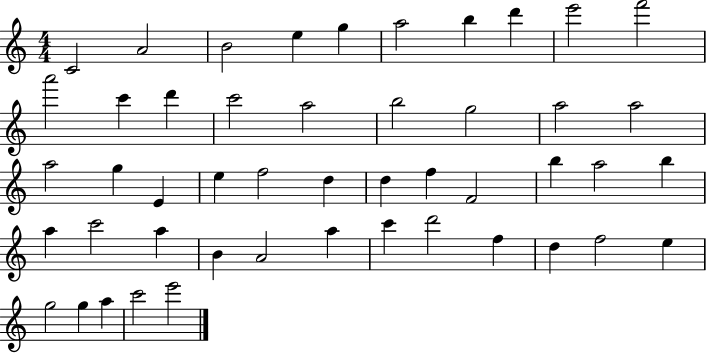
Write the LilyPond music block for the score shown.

{
  \clef treble
  \numericTimeSignature
  \time 4/4
  \key c \major
  c'2 a'2 | b'2 e''4 g''4 | a''2 b''4 d'''4 | e'''2 f'''2 | \break a'''2 c'''4 d'''4 | c'''2 a''2 | b''2 g''2 | a''2 a''2 | \break a''2 g''4 e'4 | e''4 f''2 d''4 | d''4 f''4 f'2 | b''4 a''2 b''4 | \break a''4 c'''2 a''4 | b'4 a'2 a''4 | c'''4 d'''2 f''4 | d''4 f''2 e''4 | \break g''2 g''4 a''4 | c'''2 e'''2 | \bar "|."
}